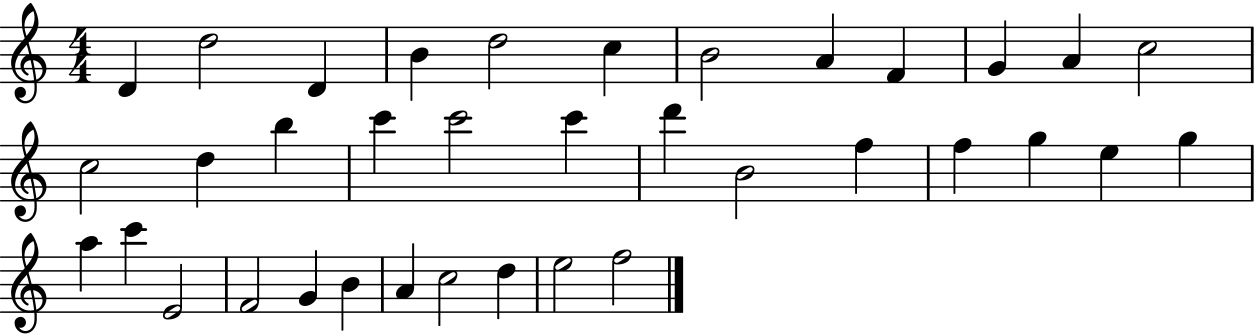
X:1
T:
M:4/4
L:1/8
K:C
D2 d4 D2 | B2 d4 c2 | B4 A2 F2 | G2 A2 c4 |
c4 d2 b2 | c'2 c'4 c'2 | d'2 B4 f2 | f2 g2 e2 g2 |
a2 c'2 E4 | F4 G2 B2 | A2 c4 d2 | e4 f4 |]